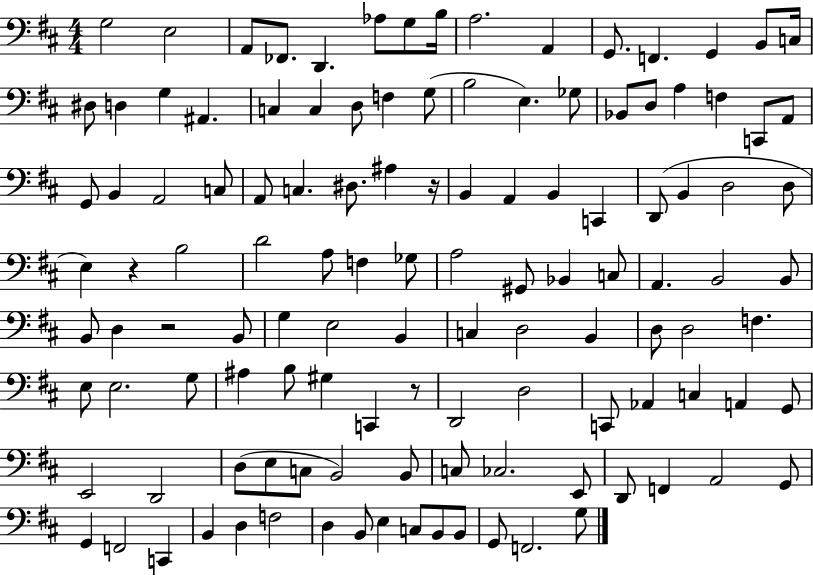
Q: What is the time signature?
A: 4/4